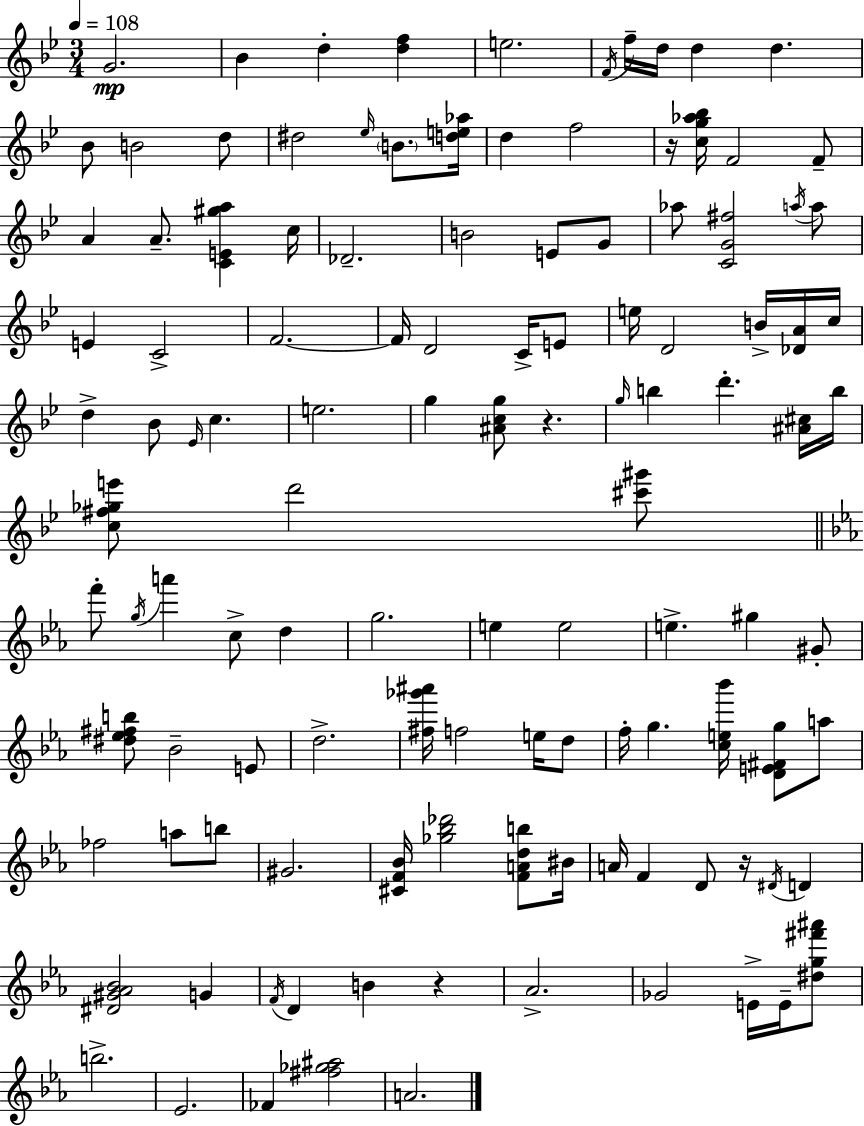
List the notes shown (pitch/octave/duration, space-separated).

G4/h. Bb4/q D5/q [D5,F5]/q E5/h. {F4/s} F5/s D5/s D5/q D5/q. Bb4/e B4/h D5/e D#5/h {Eb5/s} B4/e. [D5,E5,Ab5]/s D5/q F5/h R/s [C5,G5,Ab5,Bb5]/s F4/h F4/e A4/q A4/e. [C4,E4,G#5,A5]/q C5/s Db4/h. B4/h E4/e G4/e Ab5/e [C4,G4,F#5]/h {A5/s} A5/e E4/q C4/h F4/h. F4/s D4/h C4/s E4/e E5/s D4/h B4/s [Db4,A4]/s C5/s D5/q Bb4/e {Eb4/s} C5/q. E5/h. G5/q [A#4,C5,G5]/e R/q. {G5/s} B5/q D6/q. [A#4,C#5]/s B5/s [C5,F#5,Gb5,E6]/e D6/h [C#6,G#6]/e F6/e {G5/s} A6/q C5/e D5/q G5/h. E5/q E5/h E5/q. G#5/q G#4/e [D#5,Eb5,F#5,B5]/e Bb4/h E4/e D5/h. [F#5,Gb6,A#6]/s F5/h E5/s D5/e F5/s G5/q. [C5,E5,Bb6]/s [D4,E4,F#4,G5]/e A5/e Fb5/h A5/e B5/e G#4/h. [C#4,F4,Bb4]/s [Gb5,Bb5,Db6]/h [F4,A4,D5,B5]/e B#4/s A4/s F4/q D4/e R/s {D#4/s} D4/q [D#4,G#4,Ab4,Bb4]/h G4/q {F4/s} D4/q B4/q R/q Ab4/h. Gb4/h E4/s E4/s [D#5,G5,F#6,A#6]/e B5/h. Eb4/h. Fb4/q [F#5,Gb5,A#5]/h A4/h.